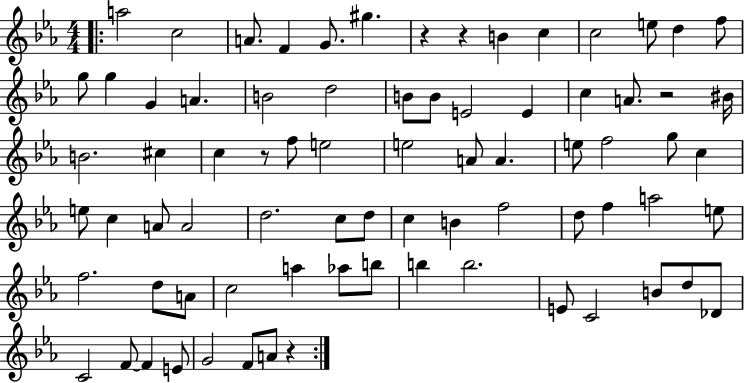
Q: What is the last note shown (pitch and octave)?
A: A4